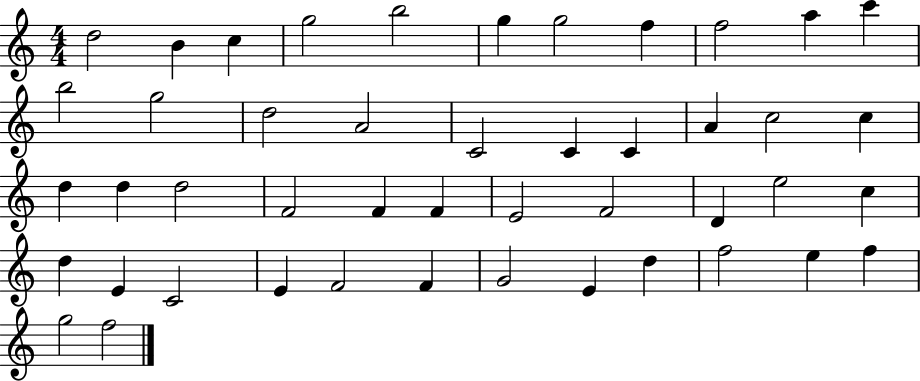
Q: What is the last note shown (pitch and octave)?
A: F5